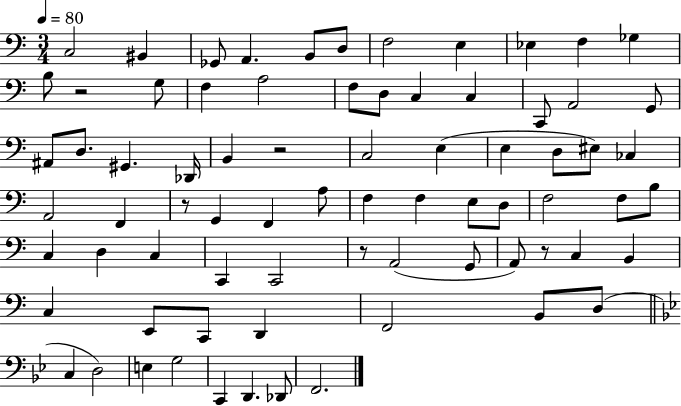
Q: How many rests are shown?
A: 5